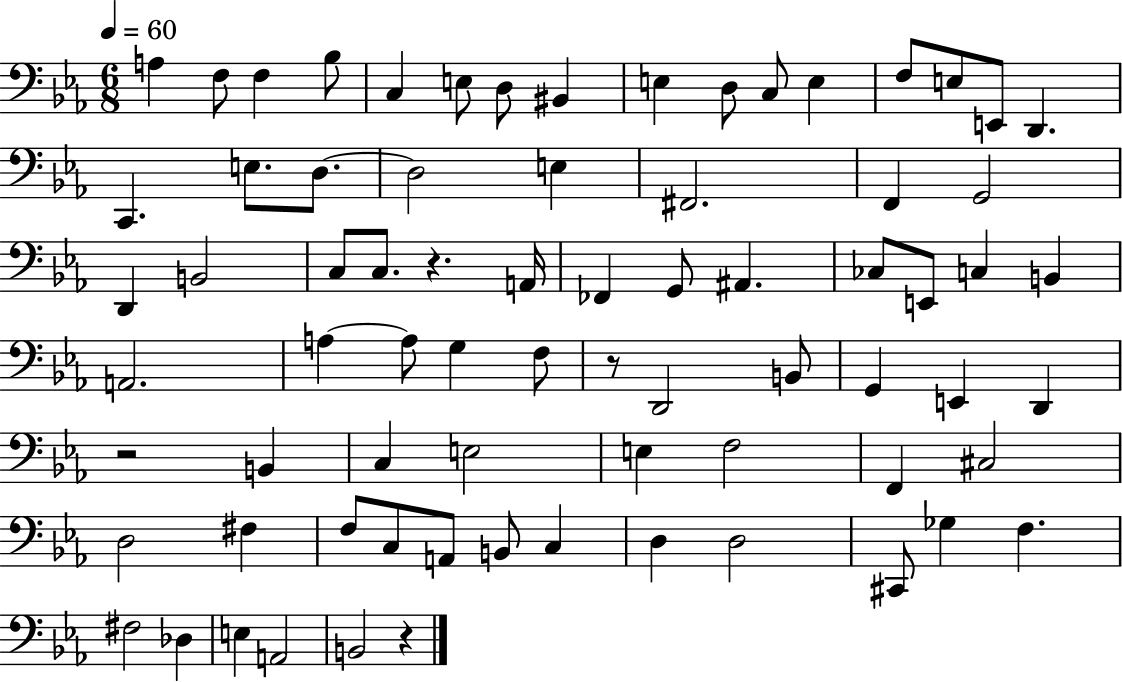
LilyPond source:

{
  \clef bass
  \numericTimeSignature
  \time 6/8
  \key ees \major
  \tempo 4 = 60
  a4 f8 f4 bes8 | c4 e8 d8 bis,4 | e4 d8 c8 e4 | f8 e8 e,8 d,4. | \break c,4. e8. d8.~ | d2 e4 | fis,2. | f,4 g,2 | \break d,4 b,2 | c8 c8. r4. a,16 | fes,4 g,8 ais,4. | ces8 e,8 c4 b,4 | \break a,2. | a4~ a8 g4 f8 | r8 d,2 b,8 | g,4 e,4 d,4 | \break r2 b,4 | c4 e2 | e4 f2 | f,4 cis2 | \break d2 fis4 | f8 c8 a,8 b,8 c4 | d4 d2 | cis,8 ges4 f4. | \break fis2 des4 | e4 a,2 | b,2 r4 | \bar "|."
}